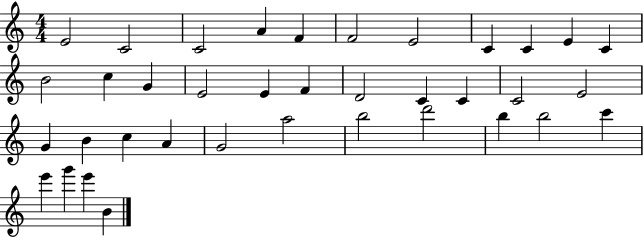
E4/h C4/h C4/h A4/q F4/q F4/h E4/h C4/q C4/q E4/q C4/q B4/h C5/q G4/q E4/h E4/q F4/q D4/h C4/q C4/q C4/h E4/h G4/q B4/q C5/q A4/q G4/h A5/h B5/h D6/h B5/q B5/h C6/q E6/q G6/q E6/q B4/q